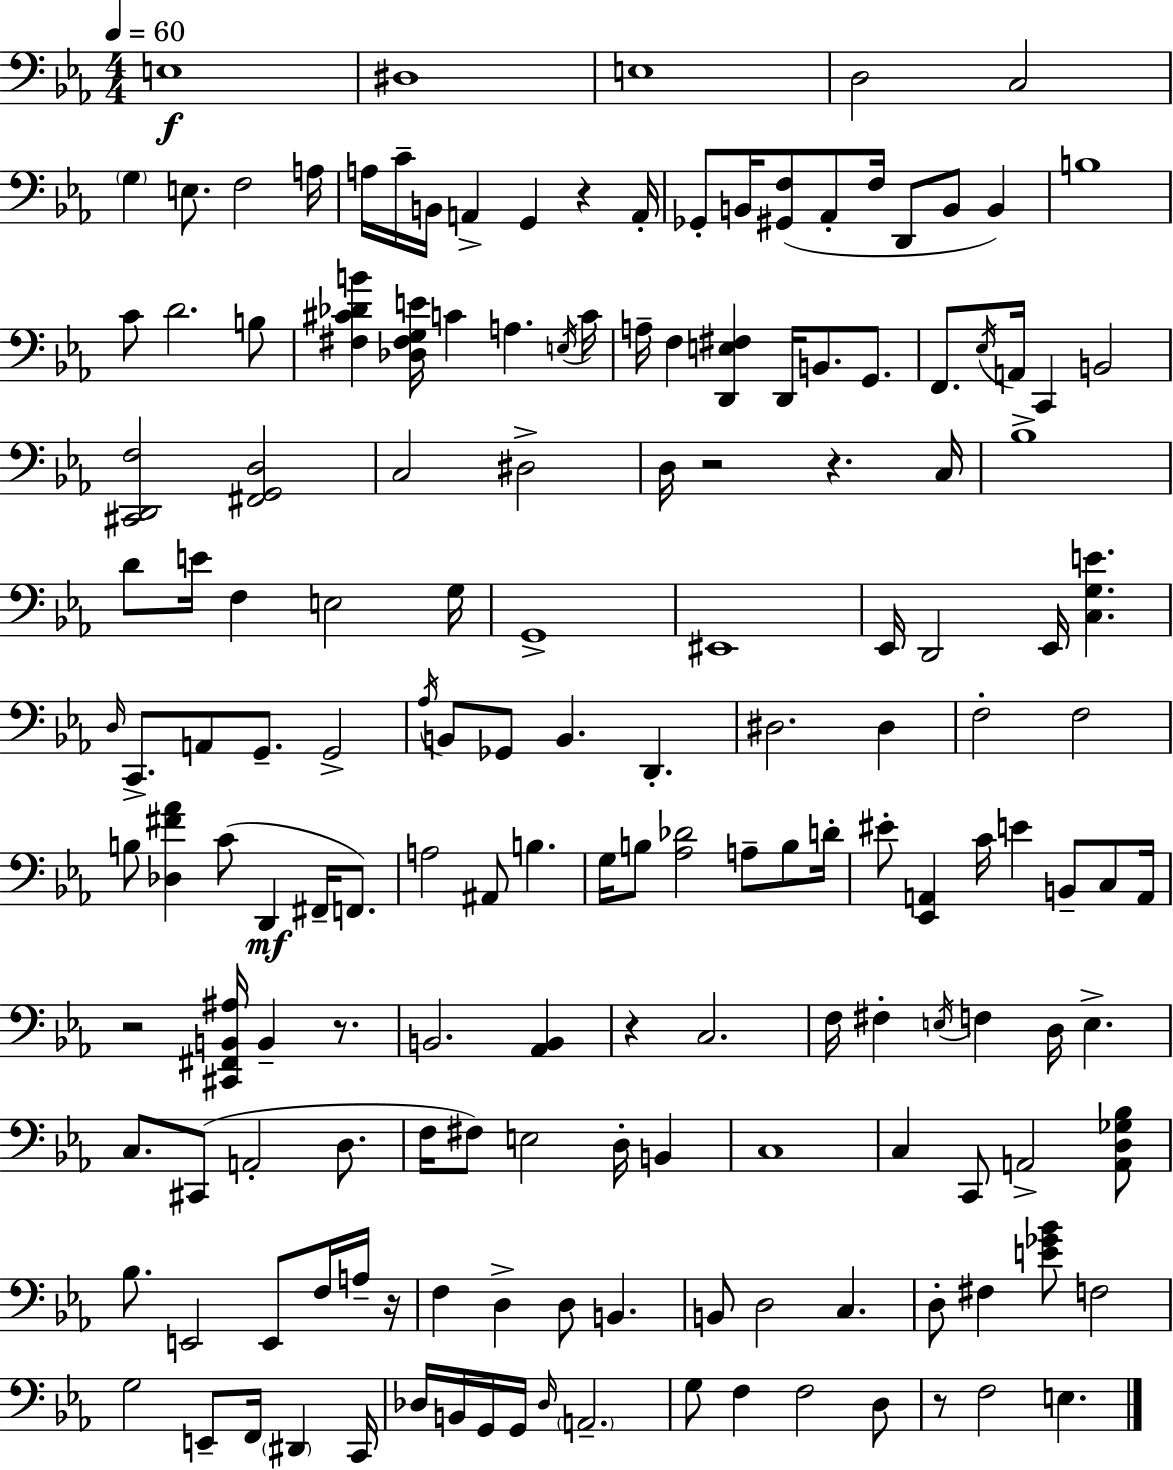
E3/w D#3/w E3/w D3/h C3/h G3/q E3/e. F3/h A3/s A3/s C4/s B2/s A2/q G2/q R/q A2/s Gb2/e B2/s [G#2,F3]/e Ab2/e F3/s D2/e B2/e B2/q B3/w C4/e D4/h. B3/e [F#3,C#4,Db4,B4]/q [Db3,F#3,G3,E4]/s C4/q A3/q. {E3/s} C4/s A3/s F3/q [D2,E3,F#3]/q D2/s B2/e. G2/e. F2/e. {Eb3/s} A2/s C2/q B2/h [C#2,D2,F3]/h [F#2,G2,D3]/h C3/h D#3/h D3/s R/h R/q. C3/s Bb3/w D4/e E4/s F3/q E3/h G3/s G2/w E#2/w Eb2/s D2/h Eb2/s [C3,G3,E4]/q. {D3/s} C2/e. A2/e G2/e. G2/h {Ab3/s} B2/e Gb2/e B2/q. D2/q. D#3/h. D#3/q F3/h F3/h B3/e [Db3,F#4,Ab4]/q C4/e D2/q F#2/s F2/e. A3/h A#2/e B3/q. G3/s B3/e [Ab3,Db4]/h A3/e B3/e D4/s E#4/e [Eb2,A2]/q C4/s E4/q B2/e C3/e A2/s R/h [C#2,F#2,B2,A#3]/s B2/q R/e. B2/h. [Ab2,B2]/q R/q C3/h. F3/s F#3/q {E3/s} F3/q D3/s E3/q. C3/e. C#2/e A2/h D3/e. F3/s F#3/e E3/h D3/s B2/q C3/w C3/q C2/e A2/h [A2,D3,Gb3,Bb3]/e Bb3/e. E2/h E2/e F3/s A3/s R/s F3/q D3/q D3/e B2/q. B2/e D3/h C3/q. D3/e F#3/q [E4,Gb4,Bb4]/e F3/h G3/h E2/e F2/s D#2/q C2/s Db3/s B2/s G2/s G2/s {Db3/s} A2/h. G3/e F3/q F3/h D3/e R/e F3/h E3/q.